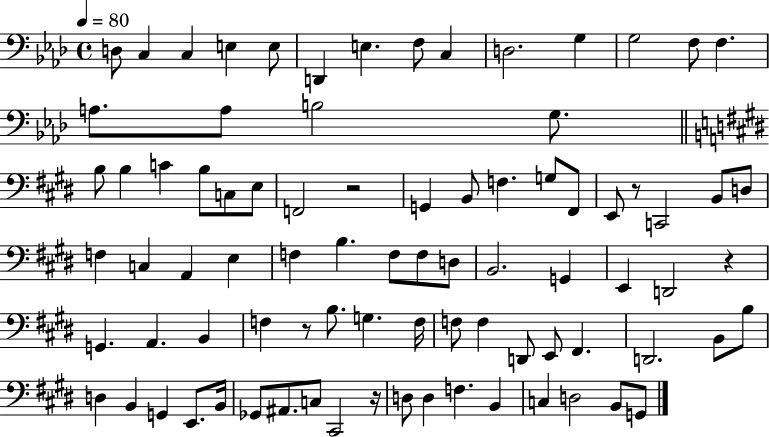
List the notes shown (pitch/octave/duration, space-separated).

D3/e C3/q C3/q E3/q E3/e D2/q E3/q. F3/e C3/q D3/h. G3/q G3/h F3/e F3/q. A3/e. A3/e B3/h G3/e. B3/e B3/q C4/q B3/e C3/e E3/e F2/h R/h G2/q B2/e F3/q. G3/e F#2/e E2/e R/e C2/h B2/e D3/e F3/q C3/q A2/q E3/q F3/q B3/q. F3/e F3/e D3/e B2/h. G2/q E2/q D2/h R/q G2/q. A2/q. B2/q F3/q R/e B3/e. G3/q. F3/s F3/e F3/q D2/e E2/e F#2/q. D2/h. B2/e B3/e D3/q B2/q G2/q E2/e. B2/s Gb2/e A#2/e. C3/e C#2/h R/s D3/e D3/q F3/q. B2/q C3/q D3/h B2/e G2/e